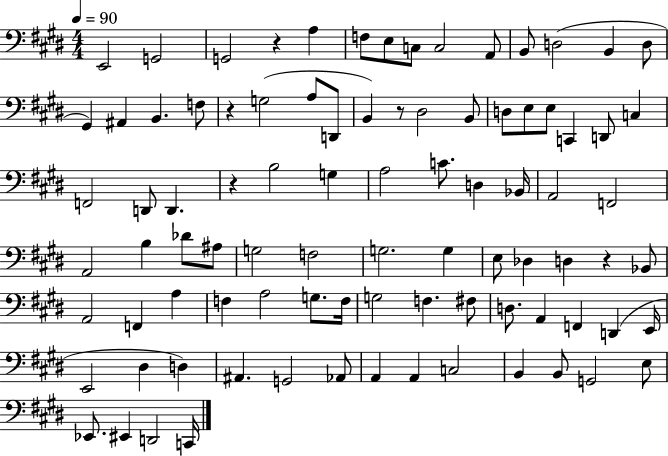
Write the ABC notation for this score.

X:1
T:
M:4/4
L:1/8
Q:1/4=90
K:E clef=bass
E,,4 =G,,4 | =G,,4 z2 A,2 | =F, E, =C, =C,4 A,, | B,, (=D,4 B,,2 =D, |
G,,2) ^A,,2 B,,3 =F, | z2 (=G,4 A, =D,, | B,,2) z D,4 B,, | =D, E, E, =C,,2 =D,, =C,2 |
=F,,4 =D,, =D,,3 | z2 B,4 =G,2 | A,4 =C3/2 =D,2 _B,,/2 | A,,4 =F,,4 |
A,,4 B,2 _D ^A, | =G,4 =F,4 | =G,6 =G,2 | E, _D,2 =D,2 z2 _B,, |
A,,4 =F,,2 A,2 | =F,2 A,4 =G,3/2 =F,/2 | =G,4 =F,3 ^F, | =D,3/2 A,,2 =F,,2 (=D,,2 E,,/2 |
E,,4 D,2 =D,2) | ^A,,3 =G,,4 _A,, | A,,2 A,,2 =C,4 | B,,2 B,, =G,,4 E, |
_E,,3/2 ^E,,2 =D,,4 =C,,/2 |]